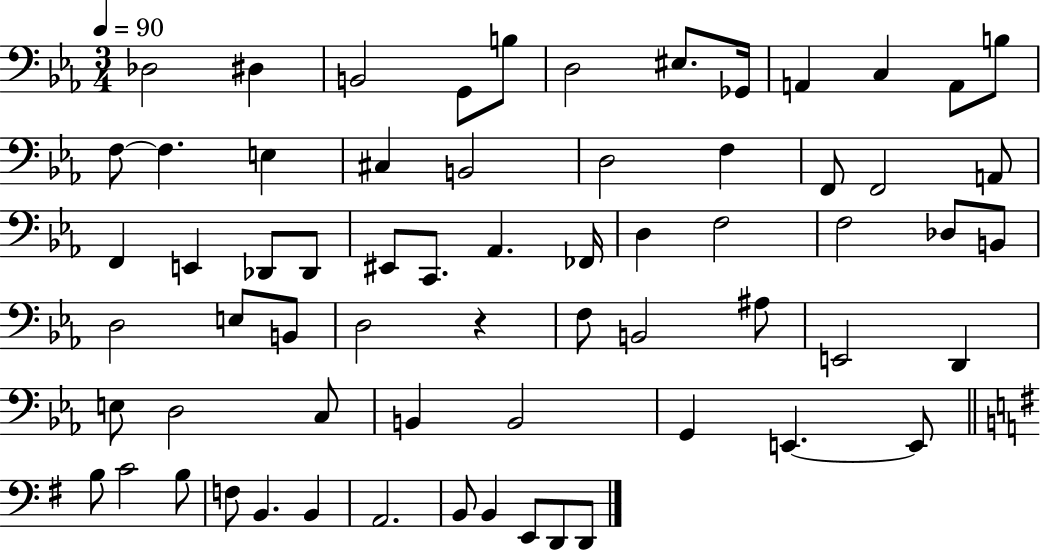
Db3/h D#3/q B2/h G2/e B3/e D3/h E#3/e. Gb2/s A2/q C3/q A2/e B3/e F3/e F3/q. E3/q C#3/q B2/h D3/h F3/q F2/e F2/h A2/e F2/q E2/q Db2/e Db2/e E#2/e C2/e. Ab2/q. Fb2/s D3/q F3/h F3/h Db3/e B2/e D3/h E3/e B2/e D3/h R/q F3/e B2/h A#3/e E2/h D2/q E3/e D3/h C3/e B2/q B2/h G2/q E2/q. E2/e B3/e C4/h B3/e F3/e B2/q. B2/q A2/h. B2/e B2/q E2/e D2/e D2/e